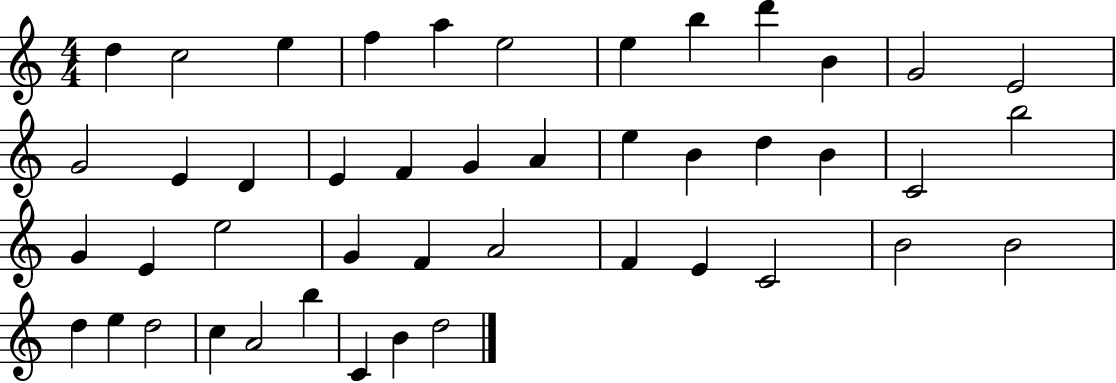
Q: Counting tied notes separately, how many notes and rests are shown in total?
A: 45